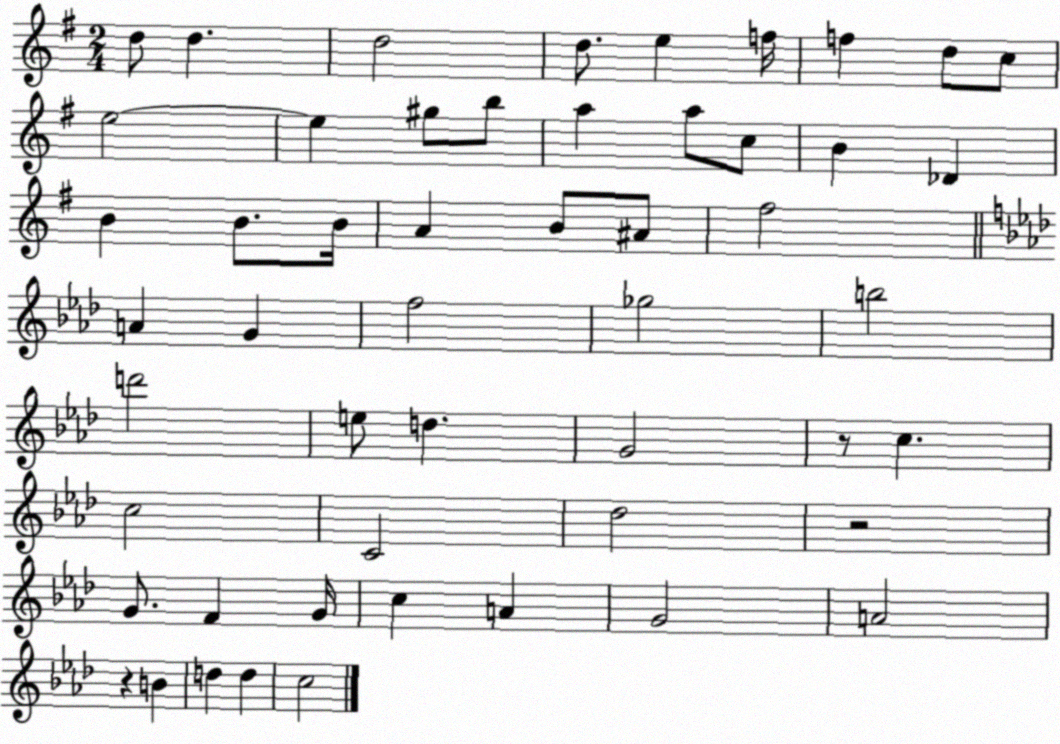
X:1
T:
M:2/4
L:1/8
K:G
d d3 | d4 | d3/2 e2 =f/2 | =f2 d c |
e4- | e2 ^g b | a2 a c | B2 _D2 |
B2 B3/2 B/2 | A2 B ^A | f4 ||
K:Ab
=A2 G2 | f4 | _g4 | =b4 |
=d'4 | =e =d3 | G4 | z c3 |
c4 | C4 | d4 | z4 |
G3/2 F2 G/2 | c2 =A2 | G4 | =A4 |
z2 =B2 | =d2 =d2 | c4 |]